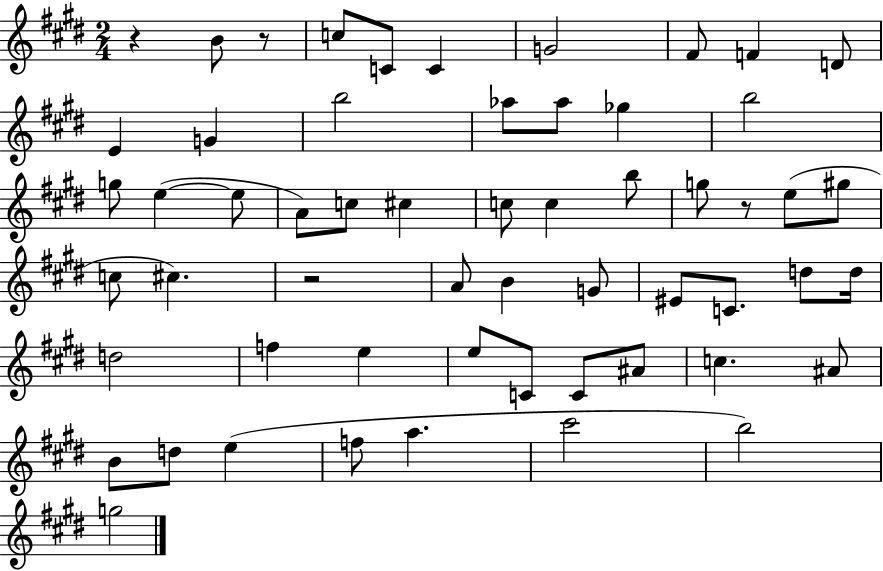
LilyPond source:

{
  \clef treble
  \numericTimeSignature
  \time 2/4
  \key e \major
  r4 b'8 r8 | c''8 c'8 c'4 | g'2 | fis'8 f'4 d'8 | \break e'4 g'4 | b''2 | aes''8 aes''8 ges''4 | b''2 | \break g''8 e''4~( e''8 | a'8) c''8 cis''4 | c''8 c''4 b''8 | g''8 r8 e''8( gis''8 | \break c''8 cis''4.) | r2 | a'8 b'4 g'8 | eis'8 c'8. d''8 d''16 | \break d''2 | f''4 e''4 | e''8 c'8 c'8 ais'8 | c''4. ais'8 | \break b'8 d''8 e''4( | f''8 a''4. | cis'''2 | b''2) | \break g''2 | \bar "|."
}